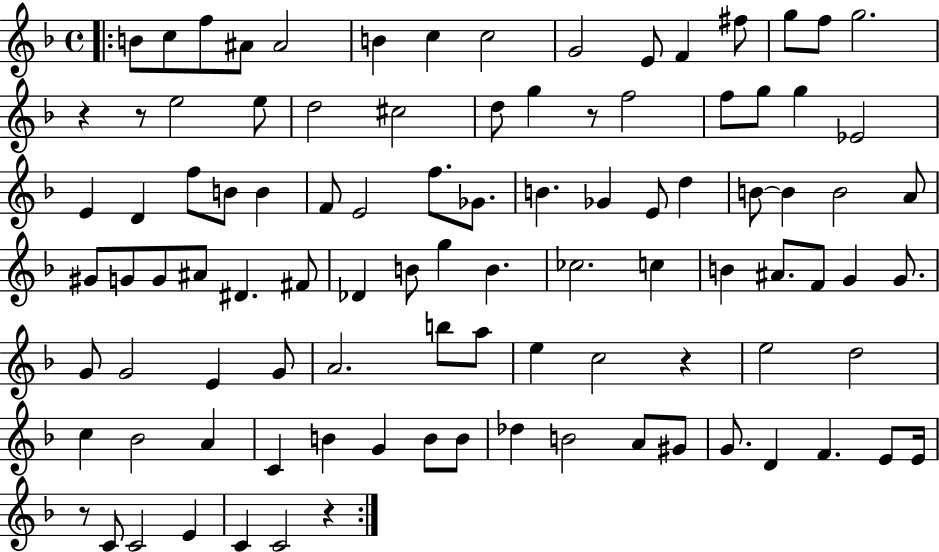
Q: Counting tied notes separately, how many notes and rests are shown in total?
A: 99